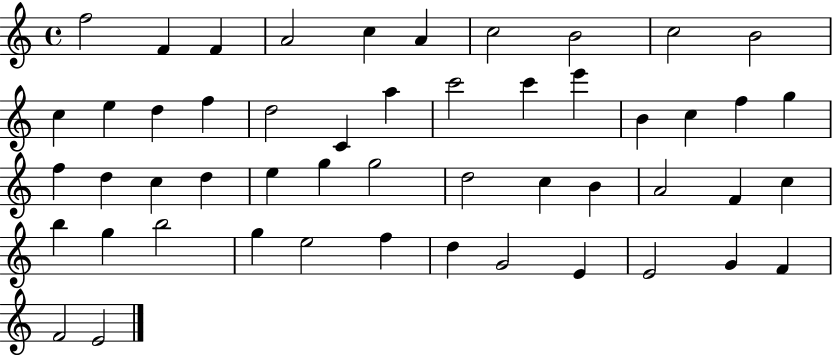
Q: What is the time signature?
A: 4/4